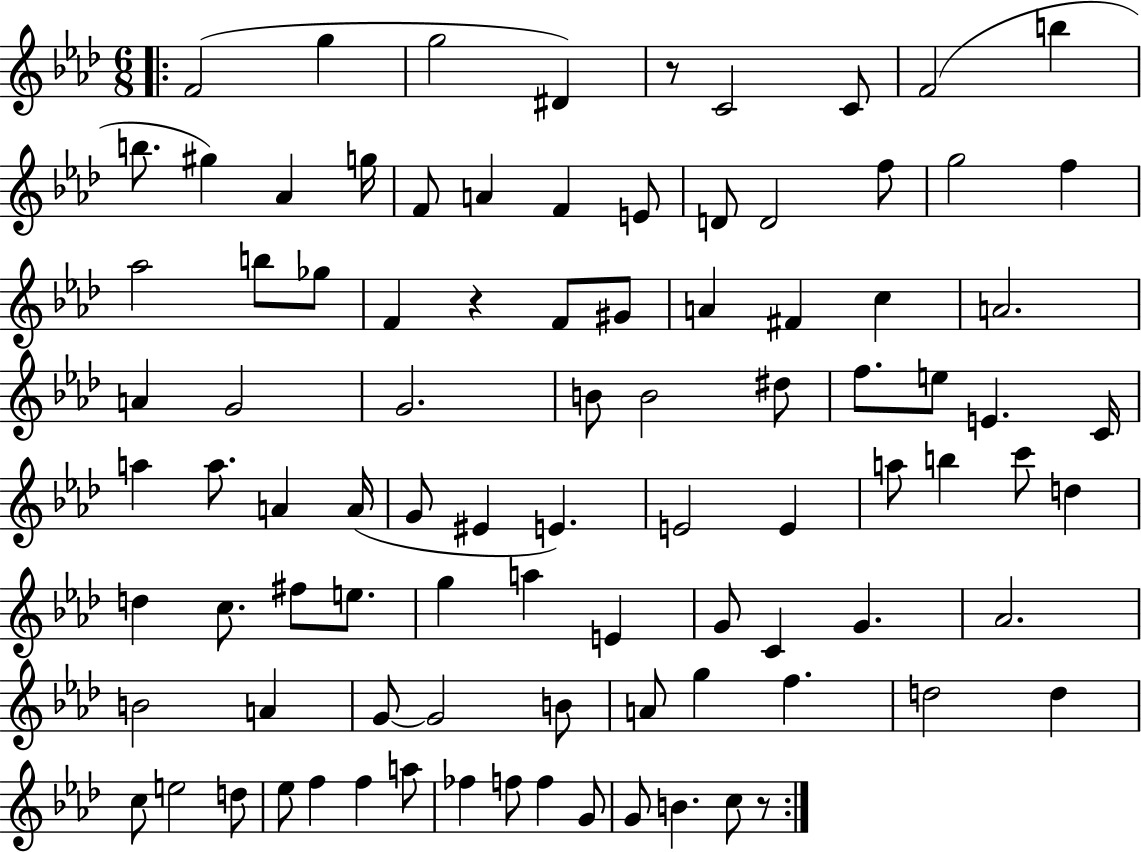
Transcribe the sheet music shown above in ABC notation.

X:1
T:
M:6/8
L:1/8
K:Ab
|: (F4 g2 | g4 ^D2) | z C4 C | (F4 =b2 |
=b3/2 ^g2) A2 =g/2 | F =A2 F2 =E | =D =D4 f | g4 f2 |
a4 =b _g | F2 z2 F ^G | =A2 ^F2 c2 | =A6 |
=A2 G4 | G6 | =B =B4 ^d | f3/2 =e =E3 C/2 |
=a2 =a3/2 =A2 (=A/2 | G ^E2 =E3) | =E4 =E2 | =a =b2 c' =d2 |
=d2 c3/2 ^f =e3/2 | g2 =a2 =E2 | G C2 G3 | A6 |
=B4 =A2 | G- G4 =B | =A g2 f3 | =d4 =d2 |
c =e4 =d | e f2 f2 =a | _f2 =f =f2 G | G =B3 c z :|